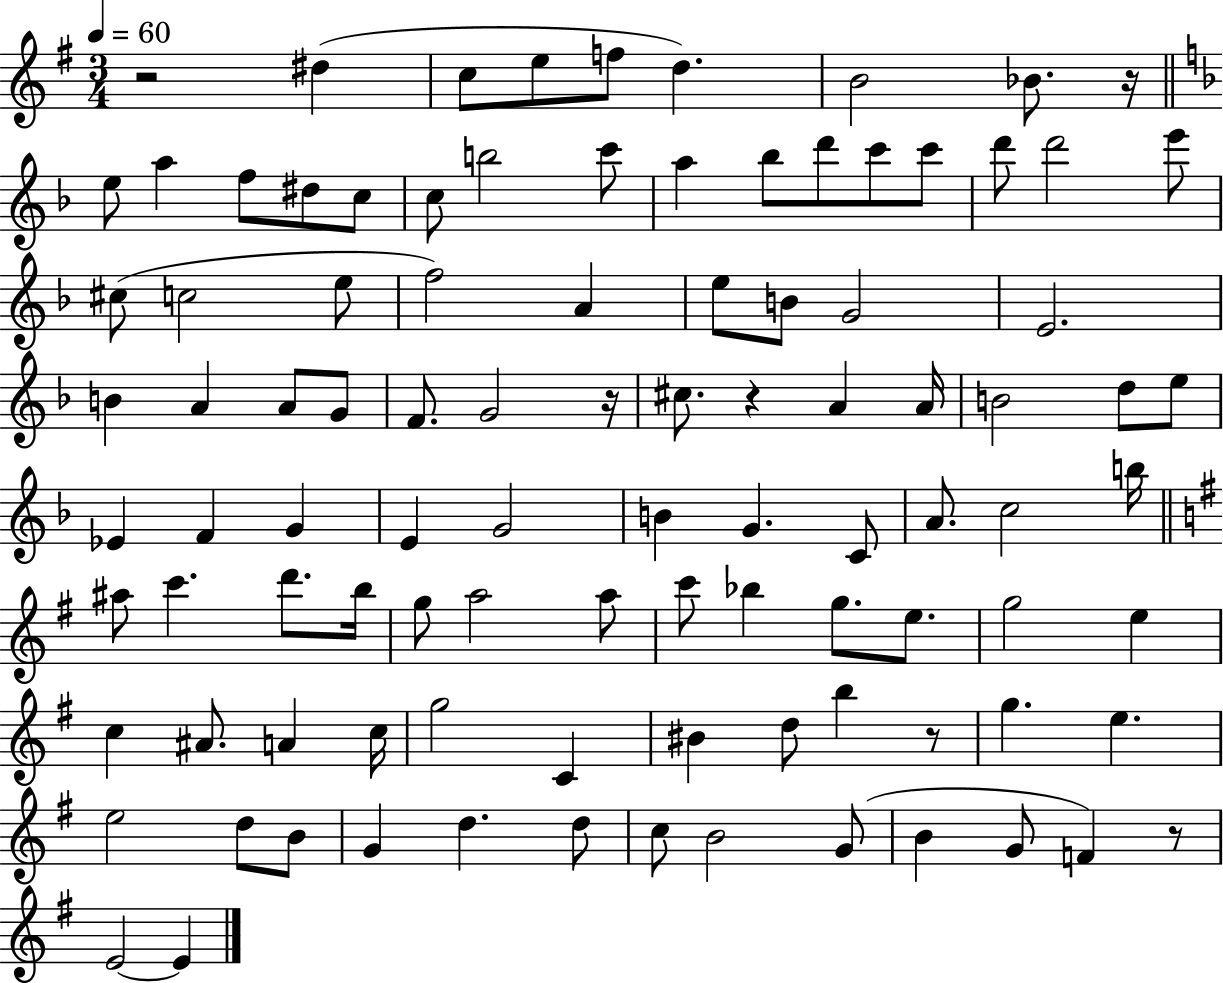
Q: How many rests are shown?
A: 6